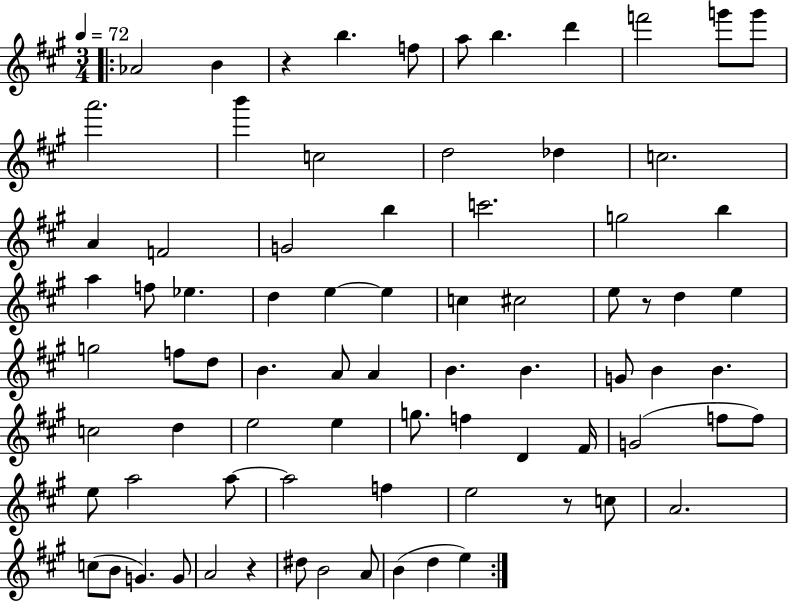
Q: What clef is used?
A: treble